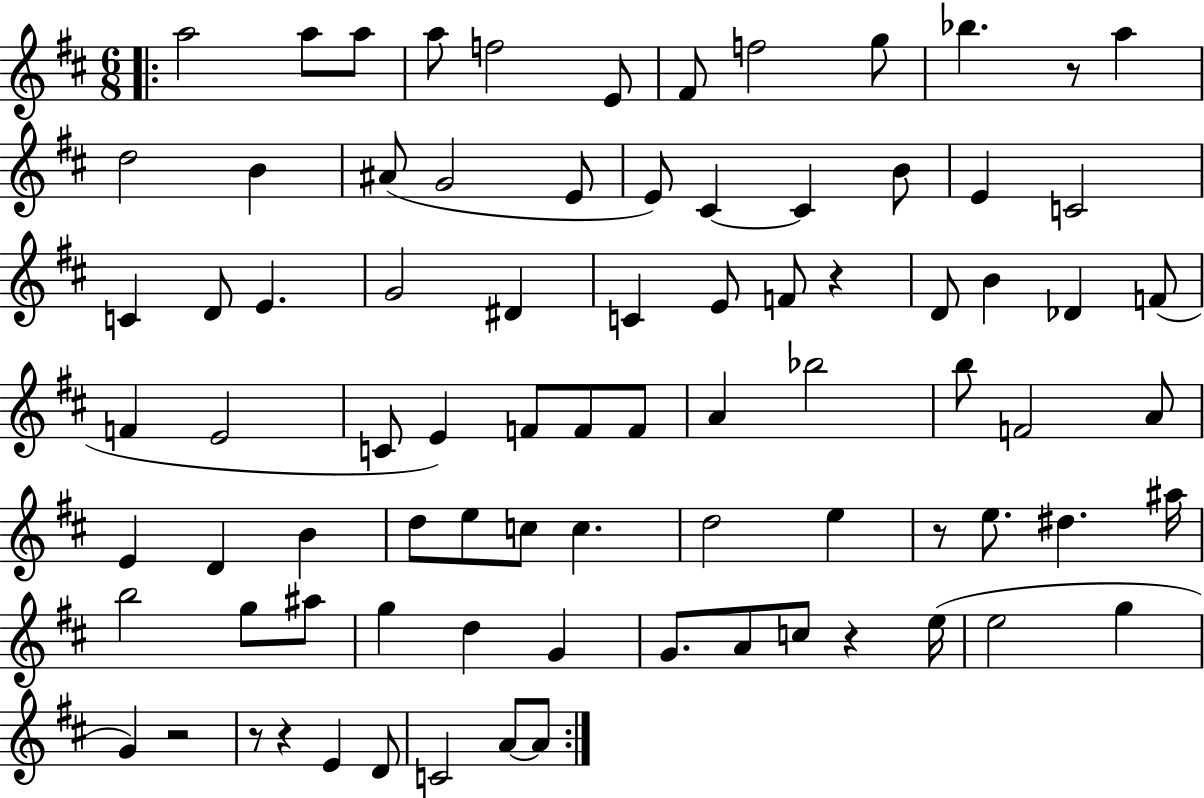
{
  \clef treble
  \numericTimeSignature
  \time 6/8
  \key d \major
  \repeat volta 2 { \bar ".|:" a''2 a''8 a''8 | a''8 f''2 e'8 | fis'8 f''2 g''8 | bes''4. r8 a''4 | \break d''2 b'4 | ais'8( g'2 e'8 | e'8) cis'4~ cis'4 b'8 | e'4 c'2 | \break c'4 d'8 e'4. | g'2 dis'4 | c'4 e'8 f'8 r4 | d'8 b'4 des'4 f'8( | \break f'4 e'2 | c'8 e'4) f'8 f'8 f'8 | a'4 bes''2 | b''8 f'2 a'8 | \break e'4 d'4 b'4 | d''8 e''8 c''8 c''4. | d''2 e''4 | r8 e''8. dis''4. ais''16 | \break b''2 g''8 ais''8 | g''4 d''4 g'4 | g'8. a'8 c''8 r4 e''16( | e''2 g''4 | \break g'4) r2 | r8 r4 e'4 d'8 | c'2 a'8~ a'8 | }
}